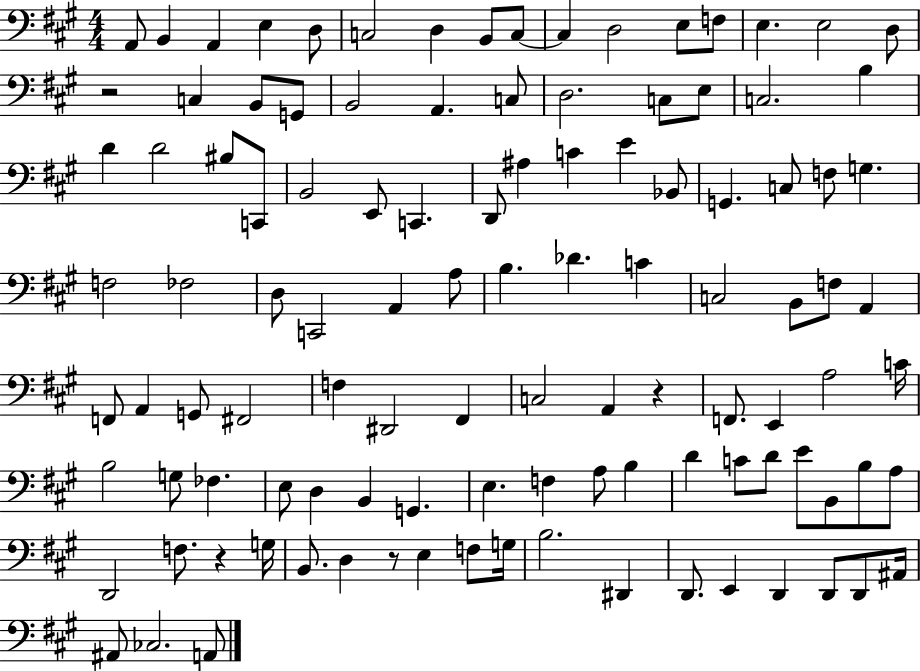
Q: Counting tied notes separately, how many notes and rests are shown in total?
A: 110